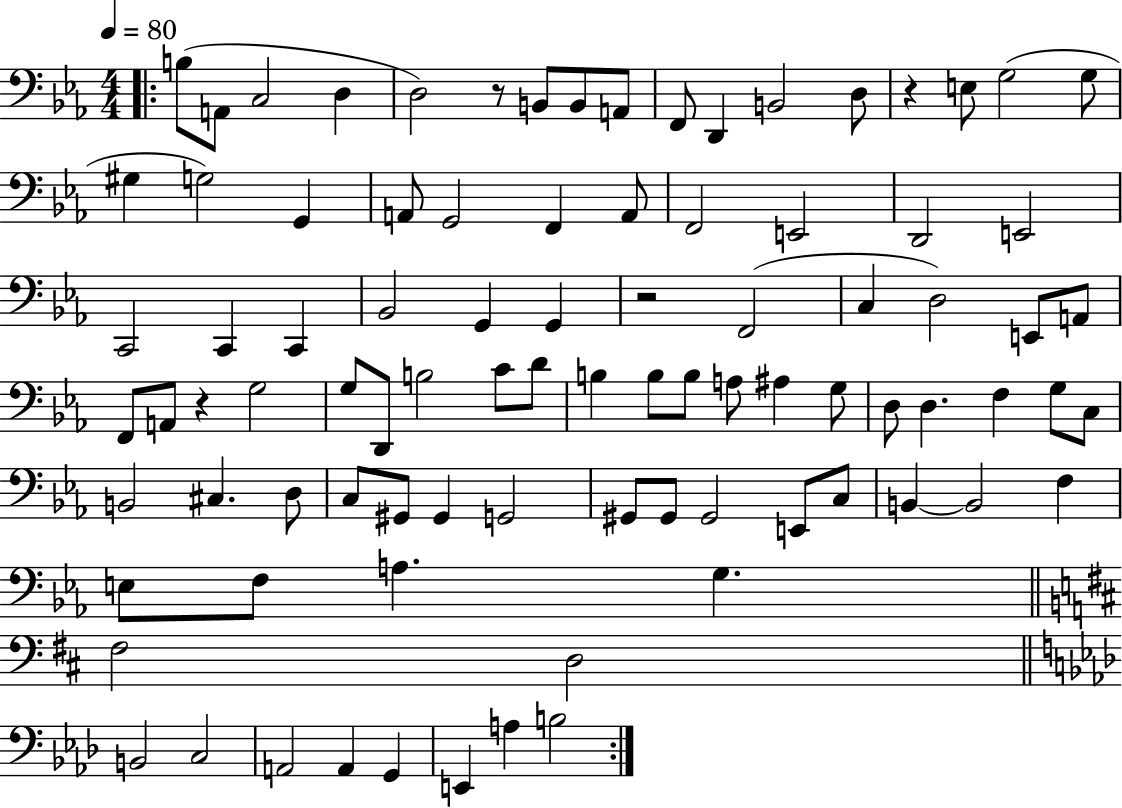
{
  \clef bass
  \numericTimeSignature
  \time 4/4
  \key ees \major
  \tempo 4 = 80
  \repeat volta 2 { \bar ".|:" b8( a,8 c2 d4 | d2) r8 b,8 b,8 a,8 | f,8 d,4 b,2 d8 | r4 e8 g2( g8 | \break gis4 g2) g,4 | a,8 g,2 f,4 a,8 | f,2 e,2 | d,2 e,2 | \break c,2 c,4 c,4 | bes,2 g,4 g,4 | r2 f,2( | c4 d2) e,8 a,8 | \break f,8 a,8 r4 g2 | g8 d,8 b2 c'8 d'8 | b4 b8 b8 a8 ais4 g8 | d8 d4. f4 g8 c8 | \break b,2 cis4. d8 | c8 gis,8 gis,4 g,2 | gis,8 gis,8 gis,2 e,8 c8 | b,4~ b,2 f4 | \break e8 f8 a4. g4. | \bar "||" \break \key b \minor fis2 d2 | \bar "||" \break \key aes \major b,2 c2 | a,2 a,4 g,4 | e,4 a4 b2 | }
}